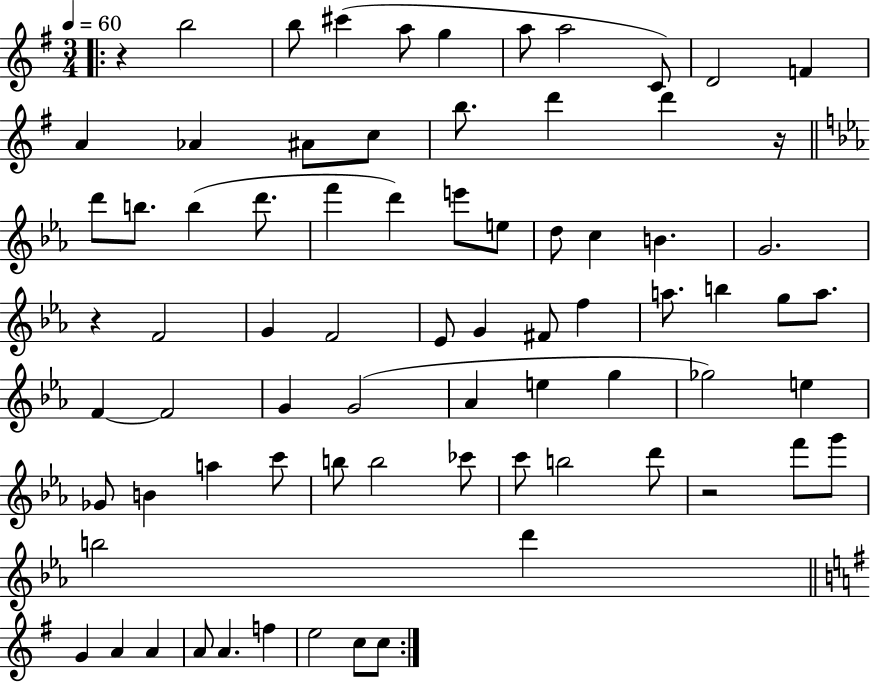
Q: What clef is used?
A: treble